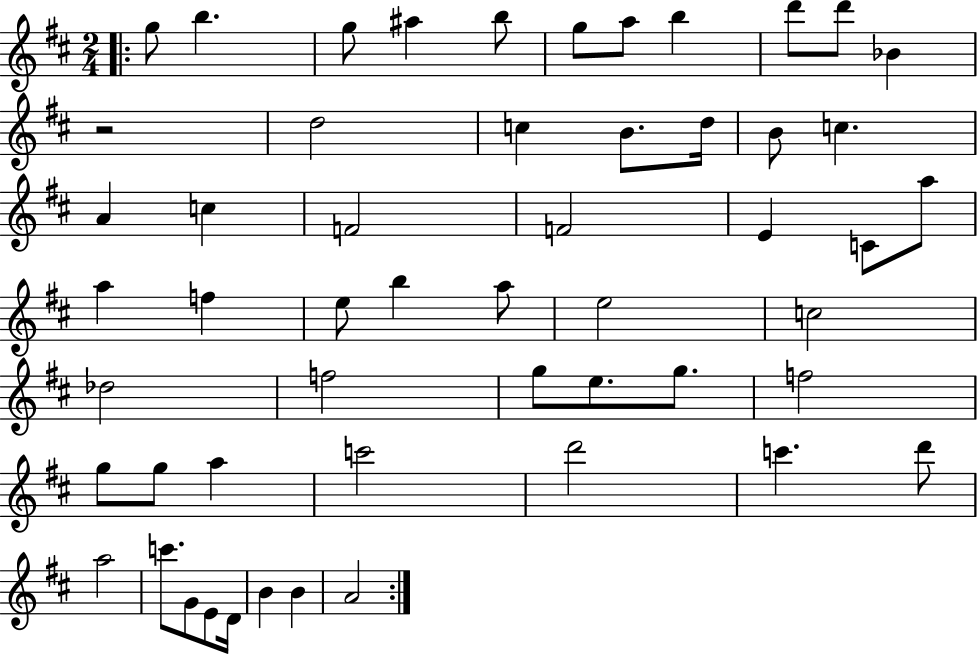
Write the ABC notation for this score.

X:1
T:
M:2/4
L:1/8
K:D
|: g b3 | g ^a2 b | g a b2 | d' d' _B2 |
z4 | d4 | =c2 B3/2 d/2 | B =c3 |
A2 =c2 | =F4 | =F4 | E2 =C a |
a2 =f2 | e b2 a | e4 | =c4 |
_d4 | =f4 | g e3/2 g3/2 | =f4 |
g g a2 | =c'4 | d'4 | =c'3 d' |
a4 | =c'3/2 G E D/2 | B2 B2 | A4 :|